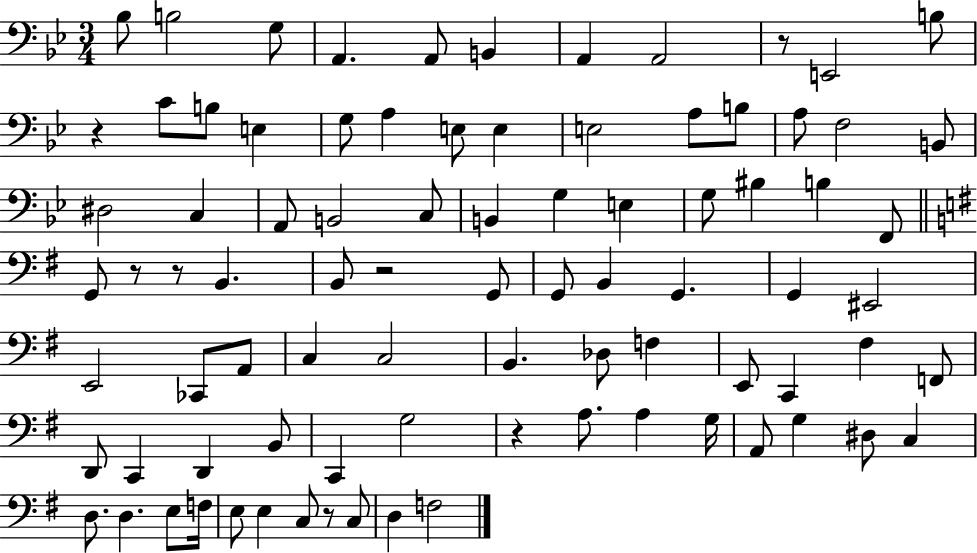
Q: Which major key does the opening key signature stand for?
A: Bb major